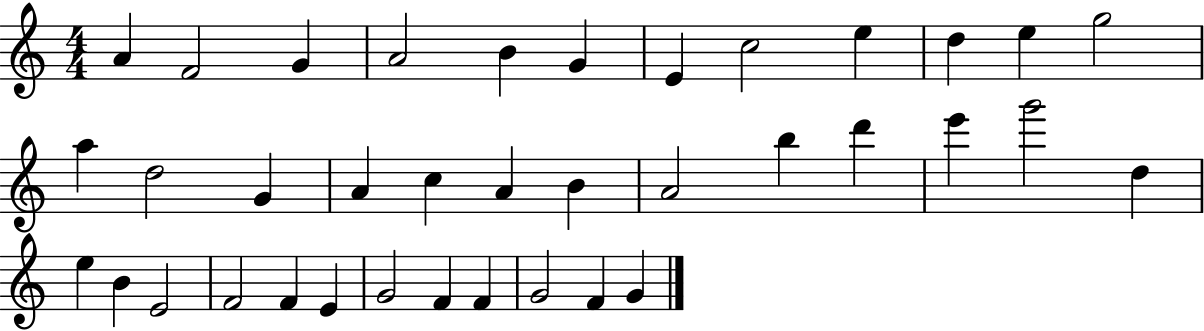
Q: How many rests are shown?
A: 0